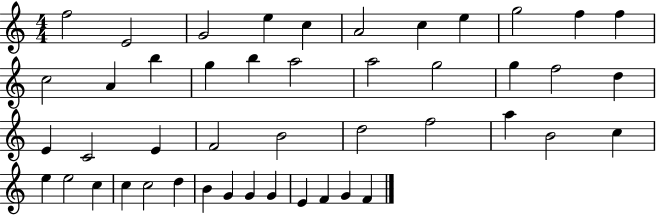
{
  \clef treble
  \numericTimeSignature
  \time 4/4
  \key c \major
  f''2 e'2 | g'2 e''4 c''4 | a'2 c''4 e''4 | g''2 f''4 f''4 | \break c''2 a'4 b''4 | g''4 b''4 a''2 | a''2 g''2 | g''4 f''2 d''4 | \break e'4 c'2 e'4 | f'2 b'2 | d''2 f''2 | a''4 b'2 c''4 | \break e''4 e''2 c''4 | c''4 c''2 d''4 | b'4 g'4 g'4 g'4 | e'4 f'4 g'4 f'4 | \break \bar "|."
}